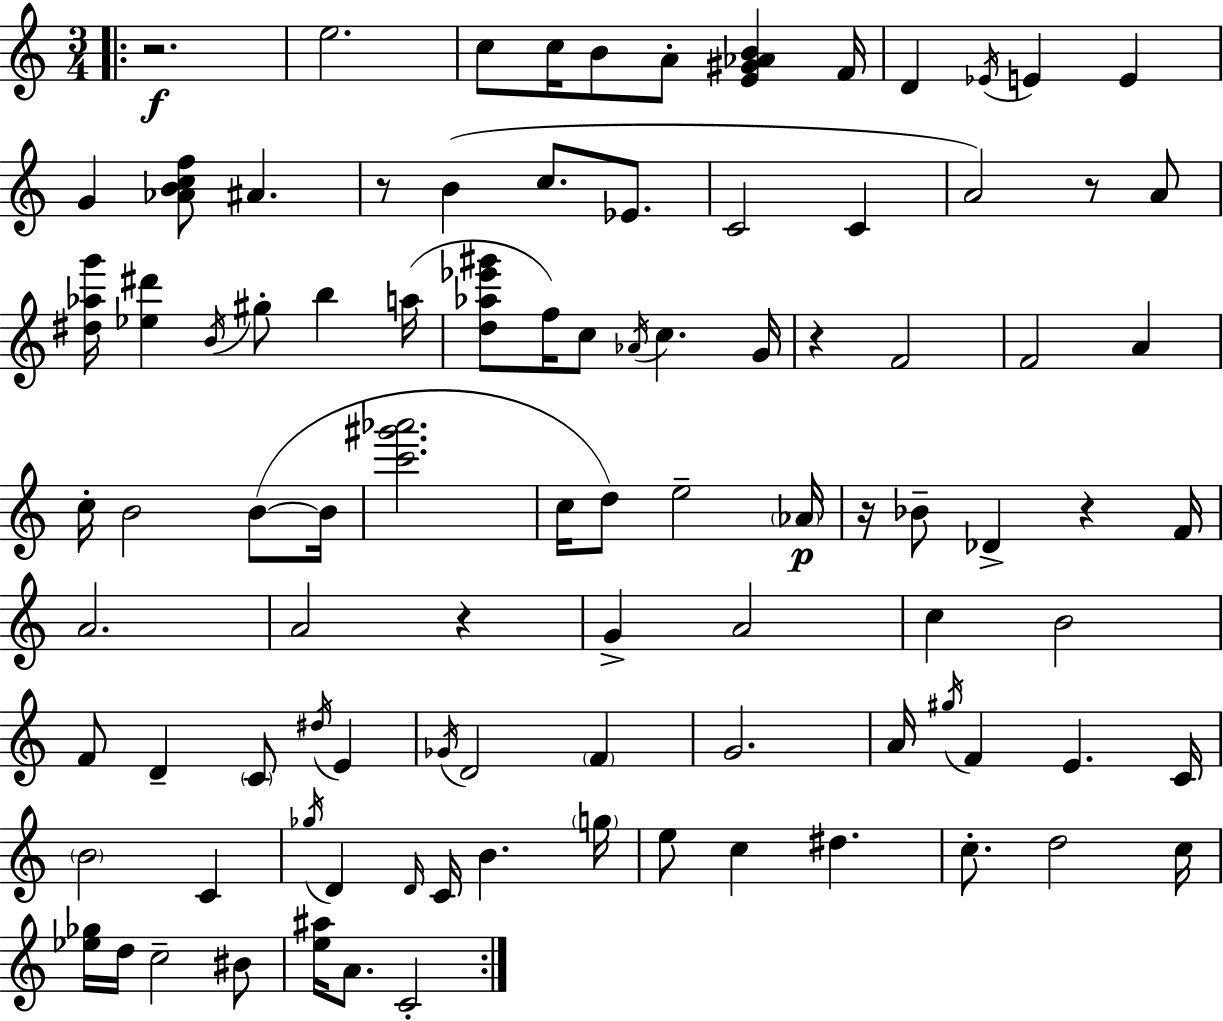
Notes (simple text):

R/h. E5/h. C5/e C5/s B4/e A4/e [E4,G#4,Ab4,B4]/q F4/s D4/q {Eb4/s} E4/q E4/q G4/q [Ab4,B4,C5,F5]/e A#4/q. R/e B4/q C5/e. Eb4/e. C4/h C4/q A4/h R/e A4/e [D#5,Ab5,G6]/s [Eb5,D#6]/q {B4/s} G#5/e B5/q A5/s [D5,Ab5,Eb6,G#6]/e F5/s C5/e {Ab4/s} C5/q. G4/s R/q F4/h F4/h A4/q C5/s B4/h B4/e B4/s [C6,G#6,Ab6]/h. C5/s D5/e E5/h Ab4/s R/s Bb4/e Db4/q R/q F4/s A4/h. A4/h R/q G4/q A4/h C5/q B4/h F4/e D4/q C4/e {D#5/s} E4/q {Gb4/s} D4/h F4/q G4/h. A4/s {G#5/s} F4/q E4/q. C4/s B4/h C4/q {Gb5/s} D4/q {D4/s} C4/s B4/q. G5/s E5/e C5/q D#5/q. C5/e. D5/h C5/s [Eb5,Gb5]/s D5/s C5/h B#4/e [E5,A#5]/s A4/e. C4/h